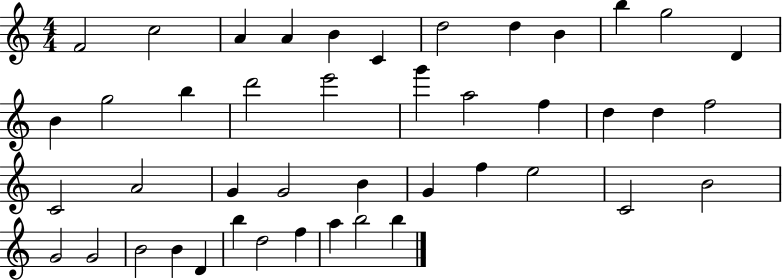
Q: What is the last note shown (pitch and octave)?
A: B5